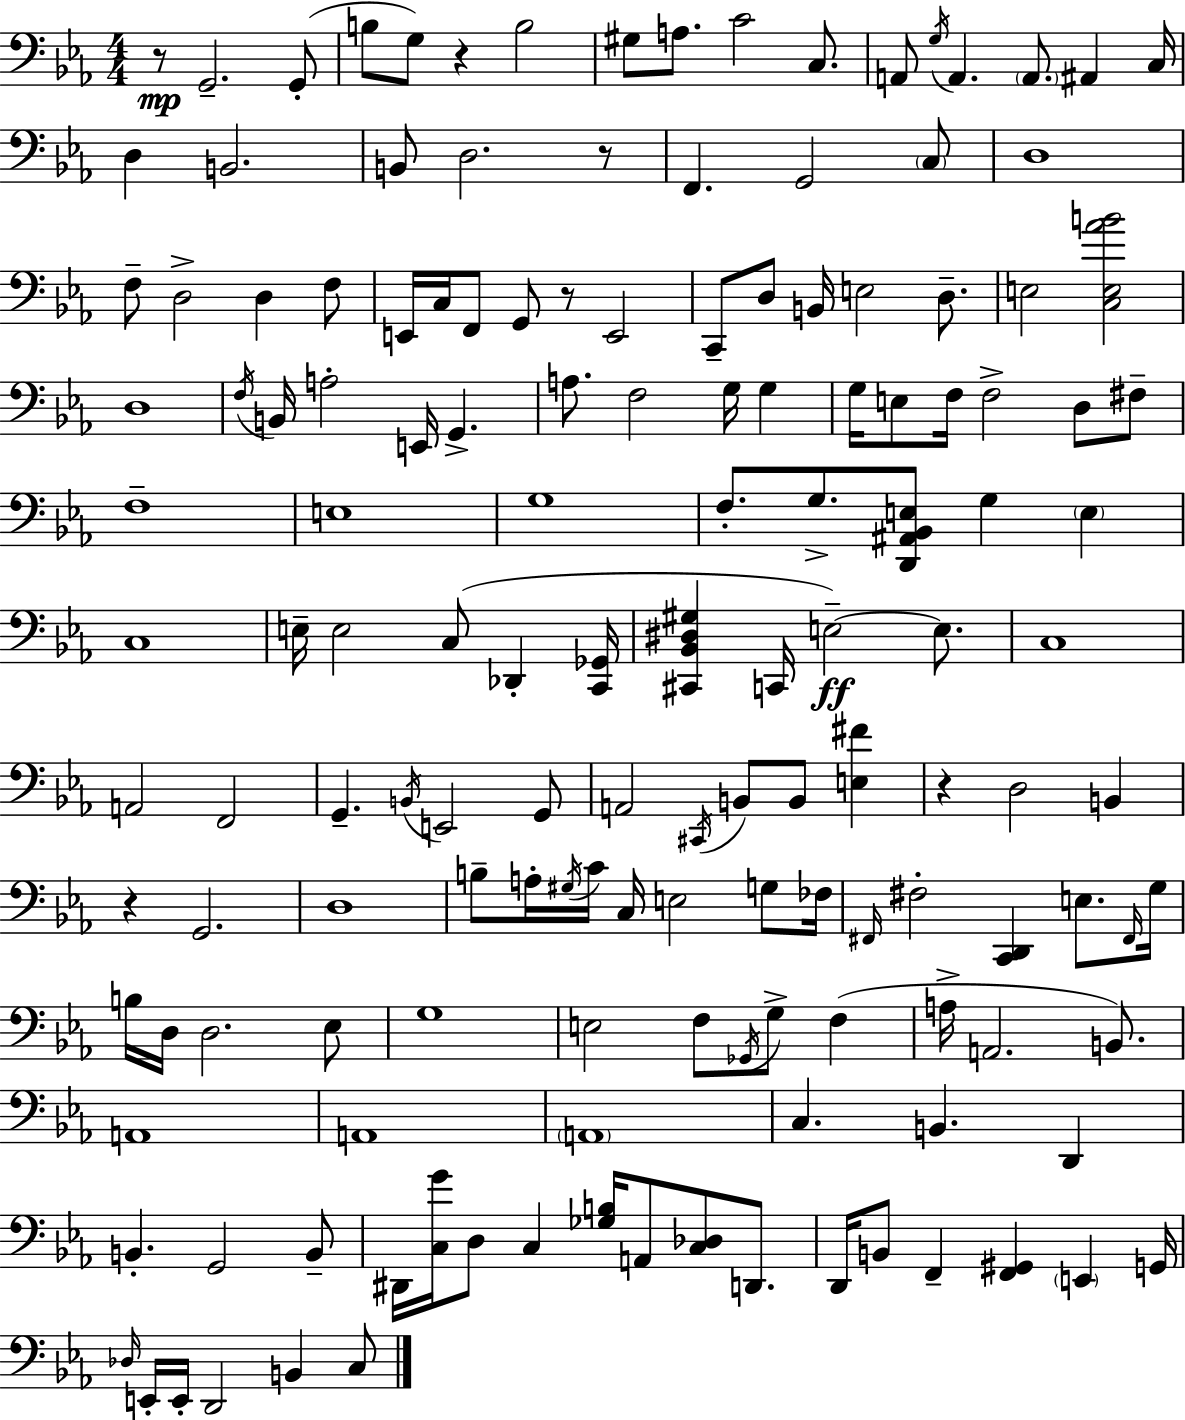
{
  \clef bass
  \numericTimeSignature
  \time 4/4
  \key ees \major
  r8\mp g,2.-- g,8-.( | b8 g8) r4 b2 | gis8 a8. c'2 c8. | a,8 \acciaccatura { g16 } a,4. \parenthesize a,8. ais,4 c16 | \break d4 b,2. | b,8 d2. r8 | f,4. g,2 \parenthesize c8 | d1 | \break f8-- d2-> d4 f8 | e,16 c16 f,8 g,8 r8 e,2 | c,8-- d8 b,16 e2 d8.-- | e2 <c e aes' b'>2 | \break d1 | \acciaccatura { f16 } b,16 a2-. e,16 g,4.-> | a8. f2 g16 g4 | g16 e8 f16 f2-> d8 fis8-- | \break f1-- | e1 | g1 | f8.-. g8.-> <d, ais, bes, e>8 g4 \parenthesize e4 | \break c1 | e16-- e2 c8( des,4-. <c, ges,>16 | <cis, bes, dis gis>4 c,16 e2--~\ff) e8. | c1 | \break a,2 f,2 | g,4.-- \acciaccatura { b,16 } e,2 g,8 | a,2 \acciaccatura { cis,16 } b,8 b,8 <e fis'>4 | r4 d2 b,4 | \break r4 g,2. | d1 | b8-- a16-. \acciaccatura { gis16 } c'16 c16 e2 g8 fes16 | \grace { fis,16 } fis2-. <c, d,>4 e8. \grace { fis,16 } g16 | \break b16 d16 d2. ees8 | g1 | e2 f8 \acciaccatura { ges,16 } g8-> f4( | a16-> a,2. b,8.) | \break a,1 | a,1 | \parenthesize a,1 | c4. b,4. d,4 | \break b,4.-. g,2 b,8-- | dis,16 <c g'>16 d8 c4 <ges b>16 a,8 <c des>8 d,8. | d,16 b,8 f,4-- <f, gis,>4 \parenthesize e,4 g,16 | \grace { des16 } e,16-. e,16-. d,2 b,4 c8 | \break \bar "|."
}